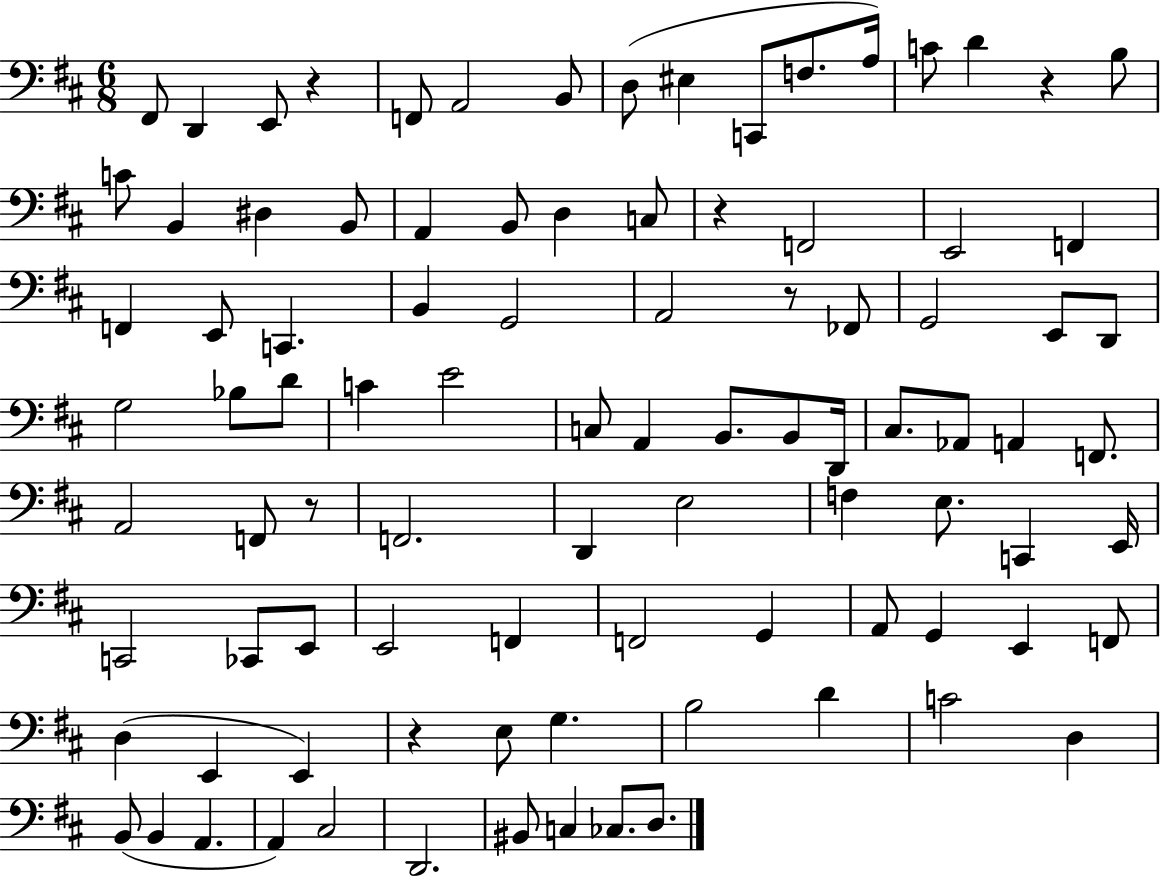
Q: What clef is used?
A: bass